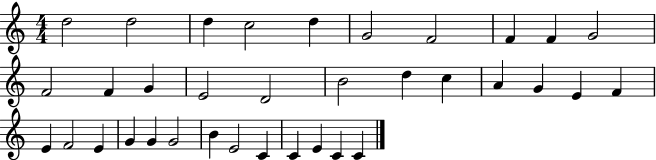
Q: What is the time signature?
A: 4/4